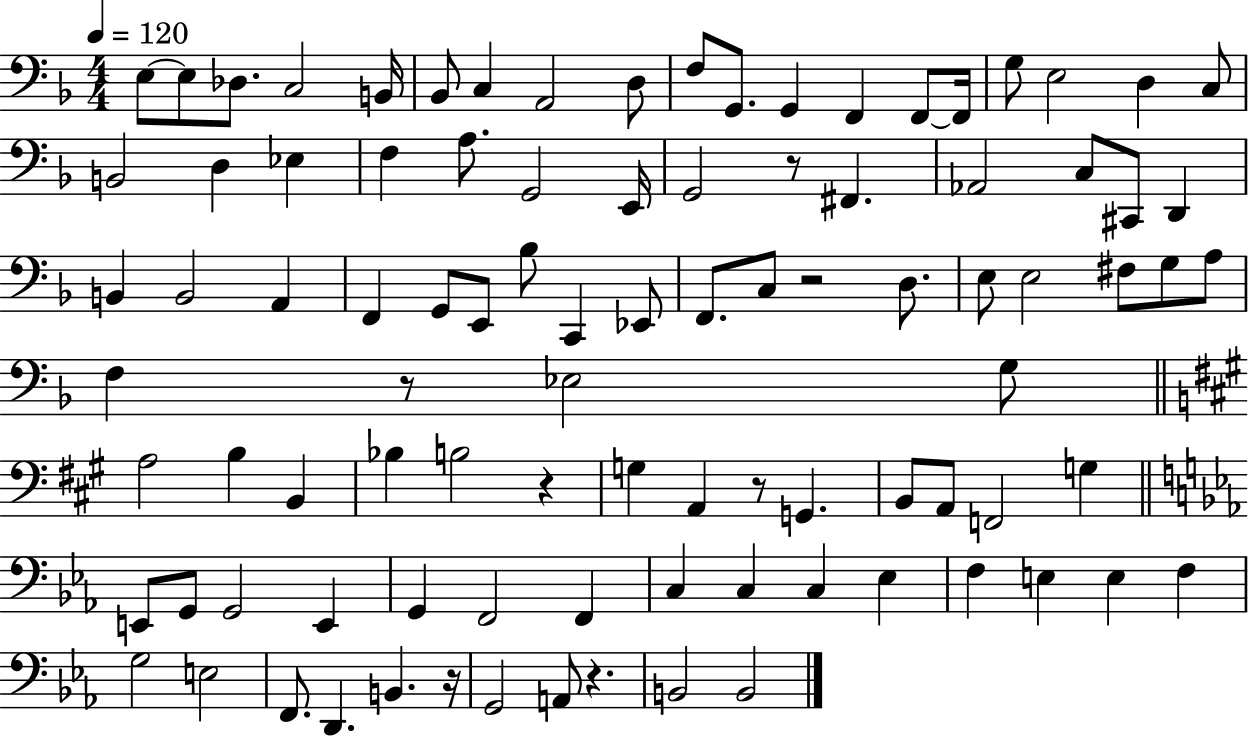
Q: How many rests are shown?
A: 7